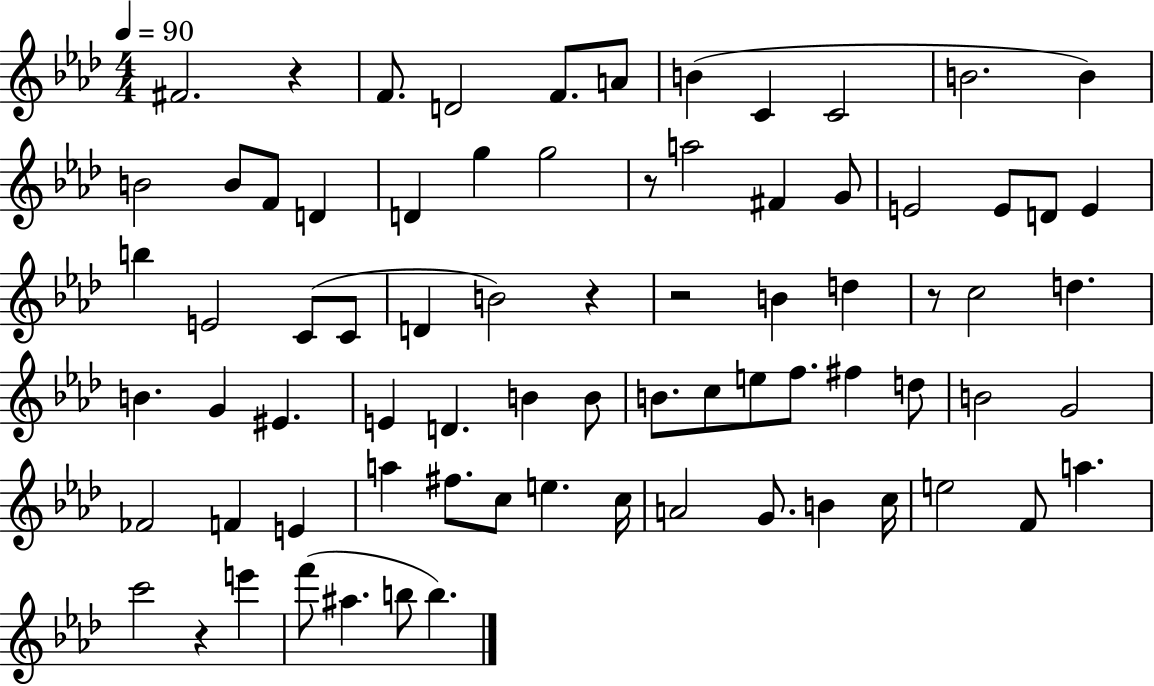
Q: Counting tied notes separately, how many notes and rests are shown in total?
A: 76